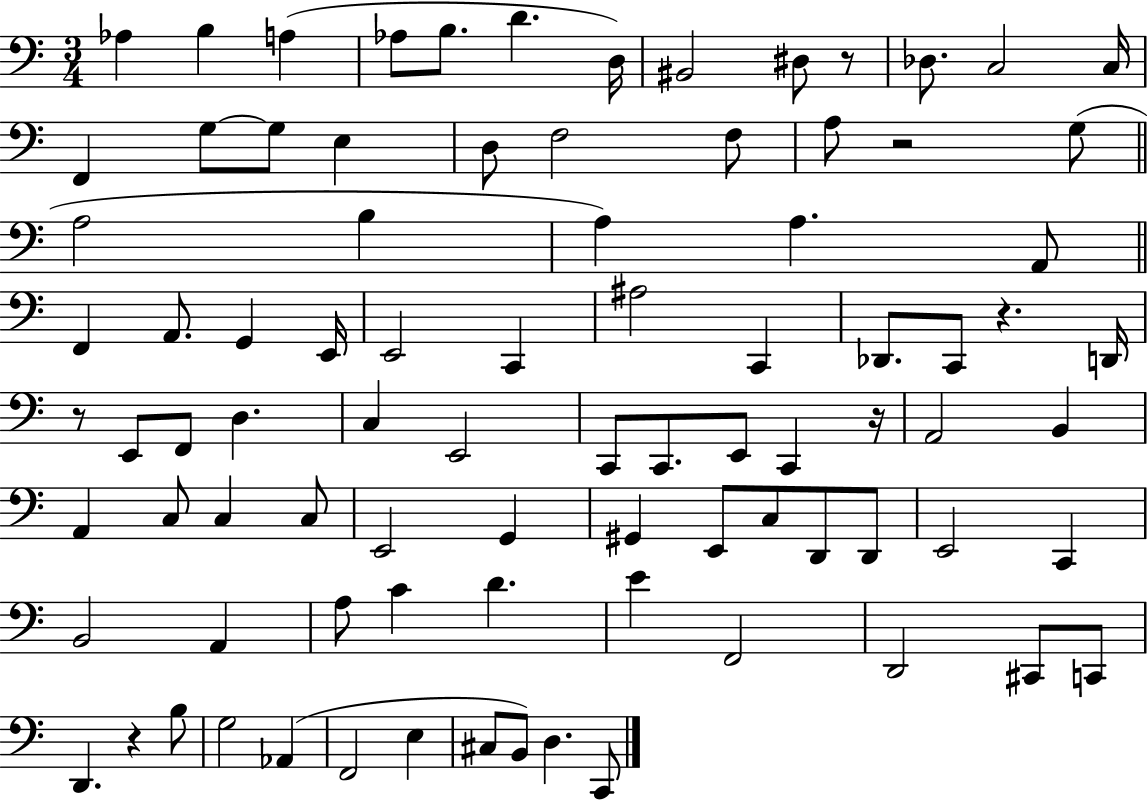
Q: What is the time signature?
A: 3/4